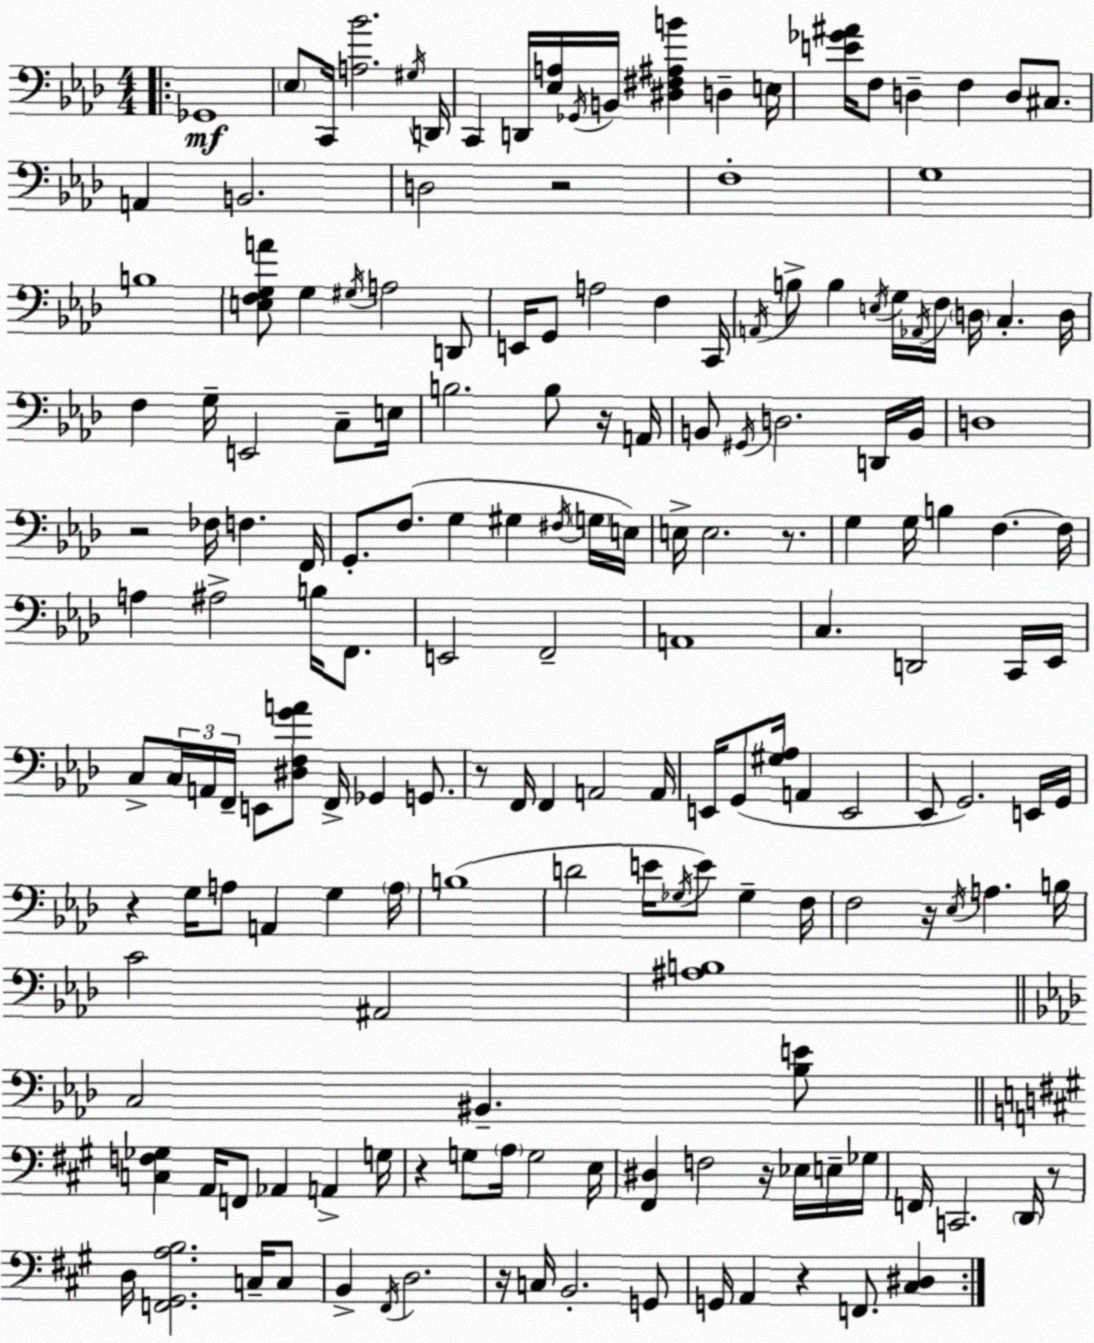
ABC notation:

X:1
T:
M:4/4
L:1/8
K:Ab clef=bass
|: !mf!_G,,8 | E, C,,/2 [=A,B]6 {/^G,/2} =D,,/2 | C,,2 =D,,/2 [E,=A,]/2 {/_G,,/2} =B,,/2 [^D,^F,^A,=B]2 !tenuto!=D,2 =E,/2 | [=E_G^A]/2 F, !tenuto!=D,2 F,2 =D, ^C,3/2 |
=A,,2 =B,,6 | =D,4 z4 | .F,8 | G,8 |
=B,8 | [=E,F,G,=A] G,2 {/^G,/2} =A,4 =D,, | =E,,/2 G,, =A,4 F,2 C,,/2 | {/=A,,/2} !accent!=B, =B,2 {/=E,/2} G,/2 {/_A,,/2} F,/2 =D,/2 .C,3 =D,/2 |
F,2 !tenuto!G,/2 =E,,4 !tenuto!C, =E,/2 | =B,6 =B, z/2 =A,,/2 | =B,, {/^G,,/2} =D,6 =D,,/2 =B,,/2 | =D,8 |
z4 _F,/2 =F,3 =F,,/2 | .G,,3/2 (F,3/2 G,2 ^G,2 {/^F,/2} =G,/2 =E,/2) | !accent!=E,/2 =E,6 z3/2 | G,2 G,/2 =B,2 F,3- F,/2 |
=A,2 !accent!^A,4 =B,/2 F,,3/2 | =E,,4 !tenuto!F,,4 | =A,,8 | C,3 =D,,4 C,,/2 E,,/2 |
!accent!C, (3C,/2 =A,,/2 !tenuto!F,,/2 =E,, [^D,F,G=A] !accent!F,,/2 _G,,2 =G,,3/2 | z F,,/2 F,,2 =A,,4 =A,,/2 | =E,,/2 (G,, [^G,A,]/2 =A,,2 =E,,4 | E,, G,,6) =E,,/2 G,,/2 |
z2 G,/2 =A, =A,,2 G,2 =A,/2 | (=B,8 | =D4 =E/2 {/_G,/2} =E) !tenuto!_G,2 F,/2 | F,4 z/2 {/E,/2} =A,3 =B,/2 |
C4 ^A,,4 | [^A,=B,]8 ||
K:Ab clef=bass
C,4 !tenuto!^B,,3 [_B,=E] ||
K:A clef=bass
[=C,=F,_G,]2 A,,/2 =F,, _A,,2 !accent!=A,,2 =G,/2 | z2 =G, A,/2 =G,4 E,/2 | [F,,^D,]2 =F,4 z/2 _E,/2 !tenuto!=E,/2 _G,/2 | =F,,/2 =C,,6 D,,/2 z |
D,/2 [=F,,G,,A,B,]6 !tenuto!=C,/2 =C, | !accent!B,,2 {/F,,/2} D,6 | z/2 =C,/2 .B,,6 =G,, | =G,,/2 A,,2 z2 =F,,3/2 [C,^D,]2 :|